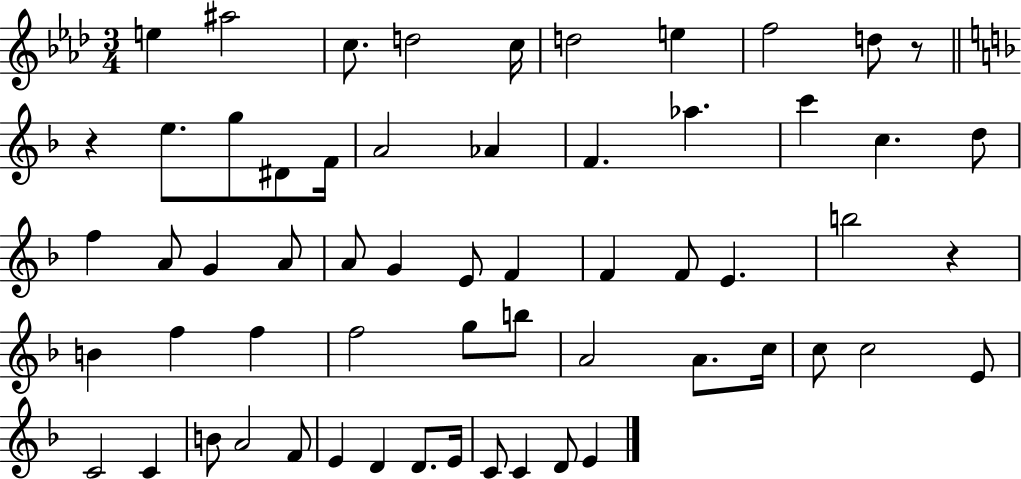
{
  \clef treble
  \numericTimeSignature
  \time 3/4
  \key aes \major
  e''4 ais''2 | c''8. d''2 c''16 | d''2 e''4 | f''2 d''8 r8 | \break \bar "||" \break \key f \major r4 e''8. g''8 dis'8 f'16 | a'2 aes'4 | f'4. aes''4. | c'''4 c''4. d''8 | \break f''4 a'8 g'4 a'8 | a'8 g'4 e'8 f'4 | f'4 f'8 e'4. | b''2 r4 | \break b'4 f''4 f''4 | f''2 g''8 b''8 | a'2 a'8. c''16 | c''8 c''2 e'8 | \break c'2 c'4 | b'8 a'2 f'8 | e'4 d'4 d'8. e'16 | c'8 c'4 d'8 e'4 | \break \bar "|."
}